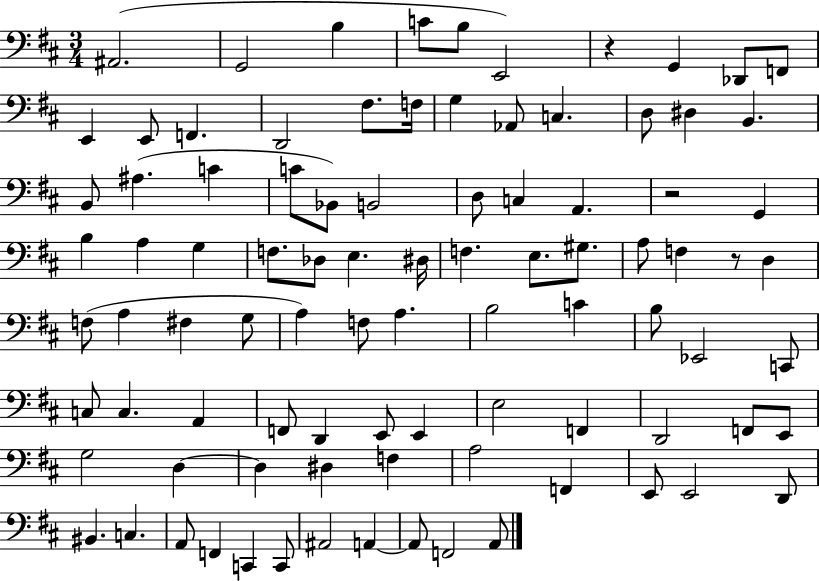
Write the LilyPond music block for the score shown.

{
  \clef bass
  \numericTimeSignature
  \time 3/4
  \key d \major
  ais,2.( | g,2 b4 | c'8 b8 e,2) | r4 g,4 des,8 f,8 | \break e,4 e,8 f,4. | d,2 fis8. f16 | g4 aes,8 c4. | d8 dis4 b,4. | \break b,8 ais4.( c'4 | c'8 bes,8) b,2 | d8 c4 a,4. | r2 g,4 | \break b4 a4 g4 | f8. des8 e4. dis16 | f4. e8. gis8. | a8 f4 r8 d4 | \break f8( a4 fis4 g8 | a4) f8 a4. | b2 c'4 | b8 ees,2 c,8 | \break c8 c4. a,4 | f,8 d,4 e,8 e,4 | e2 f,4 | d,2 f,8 e,8 | \break g2 d4~ | d4 dis4 f4 | a2 f,4 | e,8 e,2 d,8 | \break bis,4. c4. | a,8 f,4 c,4 c,8 | ais,2 a,4~ | a,8 f,2 a,8 | \break \bar "|."
}